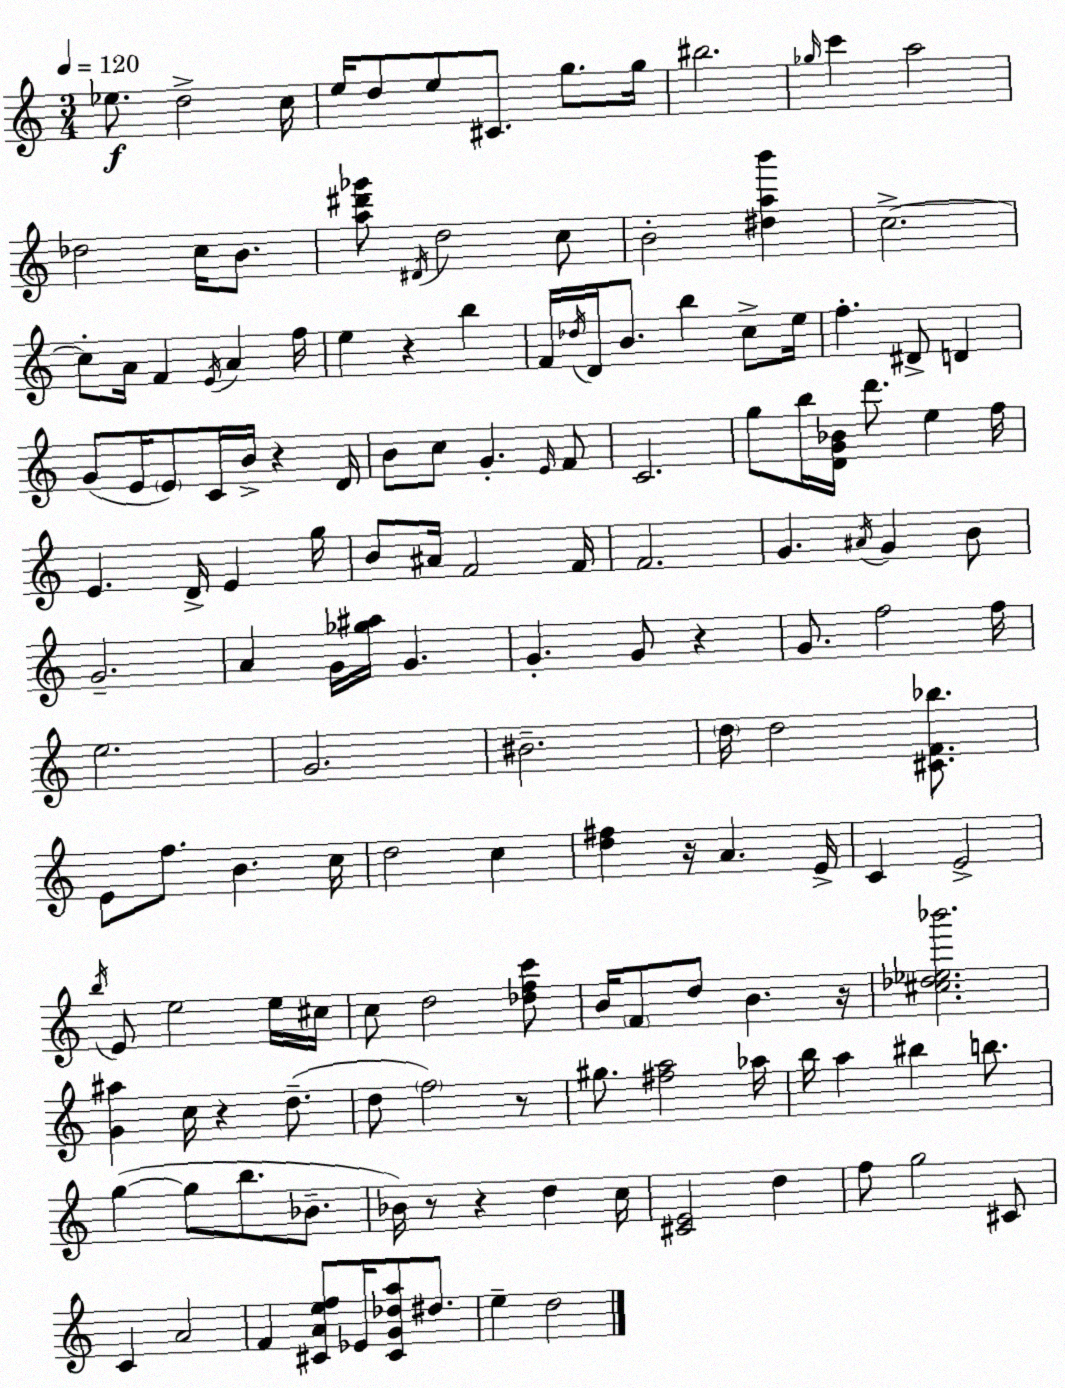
X:1
T:
M:3/4
L:1/8
Q:1/4=120
K:C
!f!_e3/2 !accent!d4 c/2 | e/2 d e ^C3/2 g3/2 g/2 | ^b6 | {_g/2} c'2 a4 |
_d4 c/2 B3/2 | [a^d'_g'] {/^D/2} =d4 c | .B4 [^dab']2 | !accent!c6- |
.c A/2 F2 {/E/2} A2 f/2 | e2 z2 b2 | F/2 {/_d/2} =D/2 B3/2 b2 !accent!c e/2 | .f3 !accent!^D =D2 |
(G E/2 E) C/2 !accent!B/2 z2 D/2 | B c .G3 {E/2} F | C6 | g b/2 [DG_B]/2 d'3/2 e2 f/2 |
E3 !accent!D/2 E2 g/2 | B ^A/2 F4 F/2 | F6 | G3 {/^A/2} G2 B |
!tenuto!G6 | A2 G/2 [_g^a]/2 =G3 | .G3 G z2 | G3/2 f4 f/2 |
e6 | G6 | !tenuto!^B6 | d/2 d4 [^CF_b]3/2 |
E f3/2 B3 c/2 | d4 c2 | [d^f]2 z/2 A3 !accent!E/2 | C2 !accent!E4 |
{/b/2} E e4 e/2 ^c/2 | c d4 [_dfc'] | B/2 F d B3 z/2 | [^c_d_e_b']6 |
[G^a]2 c/2 z2 (!tenuto!d3/2 | d f4) z | ^g3/2 [^fa]4 _a/2 | b/2 a2 ^b2 =b3/2 |
(g2- g b3/2 !tenuto!_B3/2 | _B/2) z z2 d2 c/2 | [^CE]4 d2 | f g4 ^C |
C2 A4 | F2 [^CAef] _E/2 [^CG_da] ^d3/2 | !tenuto!e2 d4 |]